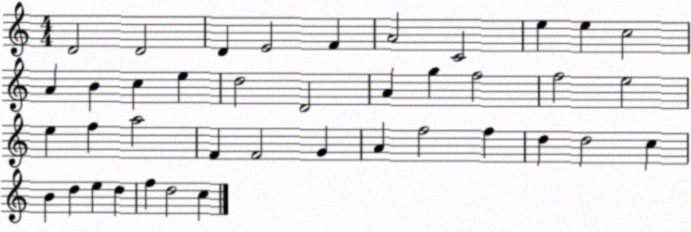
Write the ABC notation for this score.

X:1
T:
M:4/4
L:1/8
K:C
D4 D4 | D2 E4 F2 | A4 C4 | e2 e2 c4 |
A2 B2 c2 e2 | d4 D4 | A2 g2 f4 | f4 e4 |
e2 f2 a4 | F2 F4 G2 | A2 f4 f2 | d2 d4 c2 |
B2 d2 e2 d2 | f2 d4 c2 |]